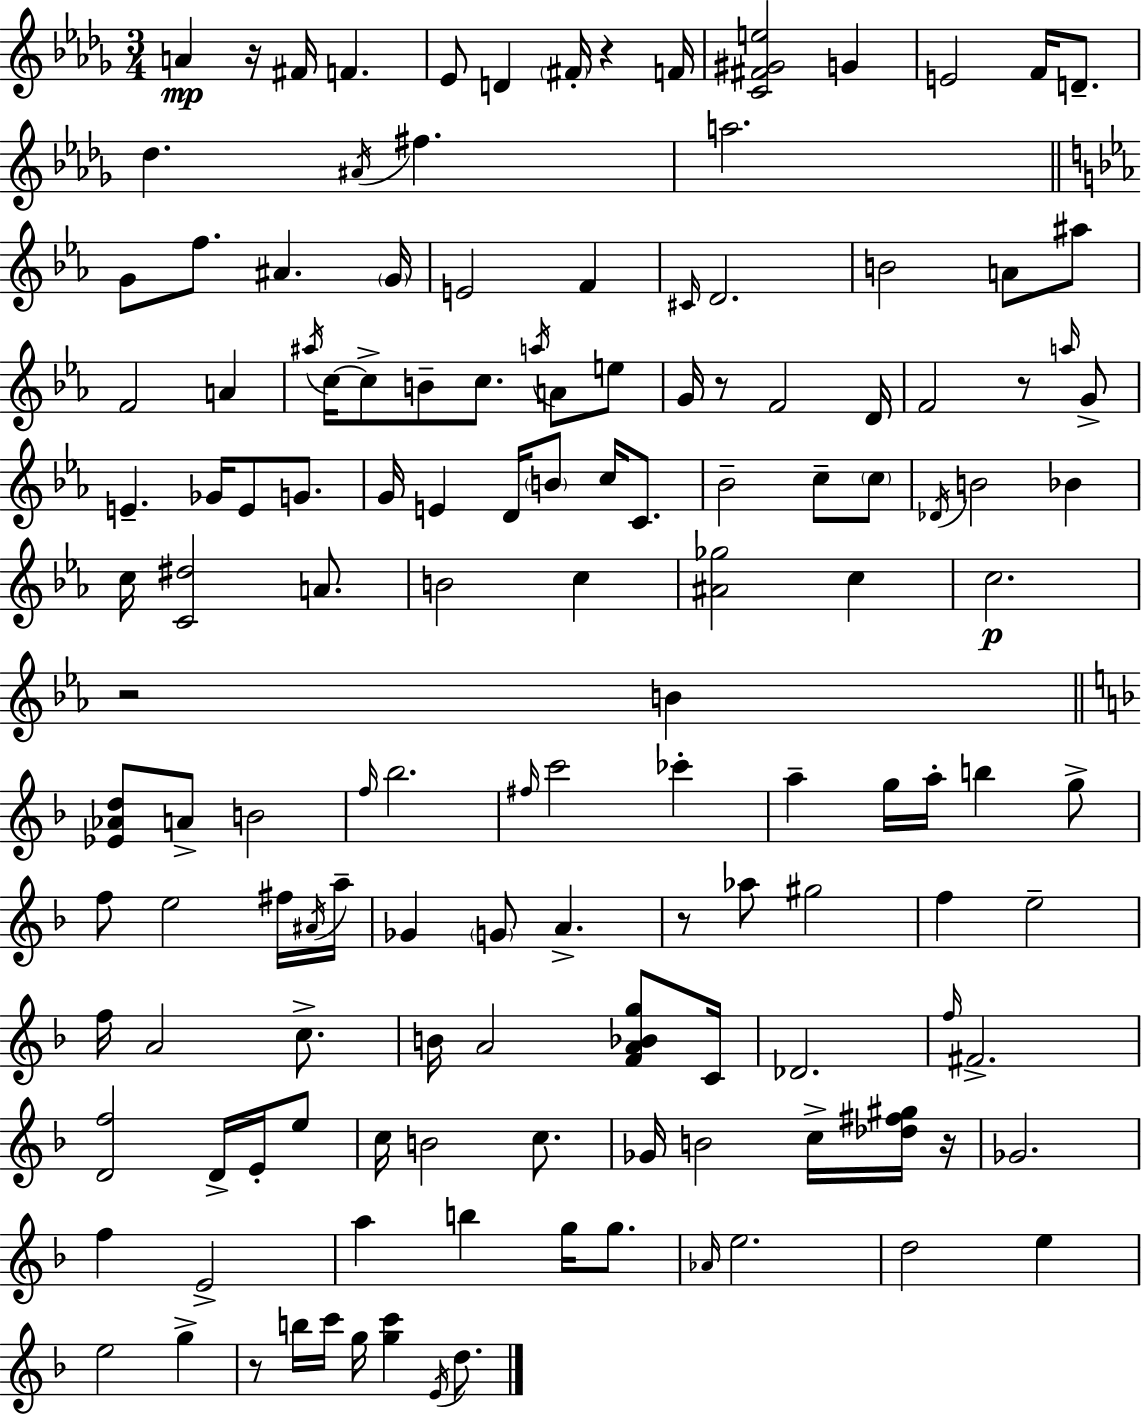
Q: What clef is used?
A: treble